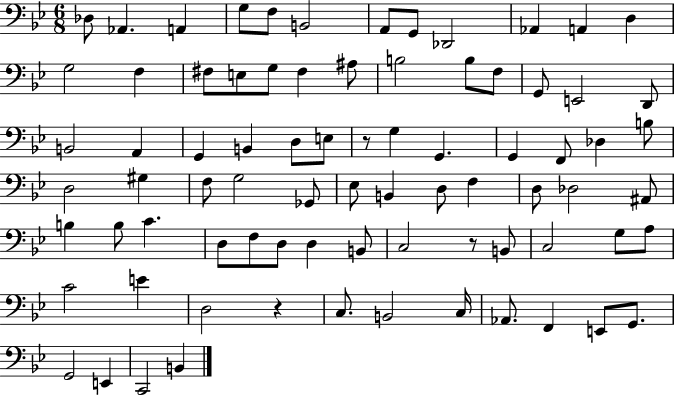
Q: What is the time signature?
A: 6/8